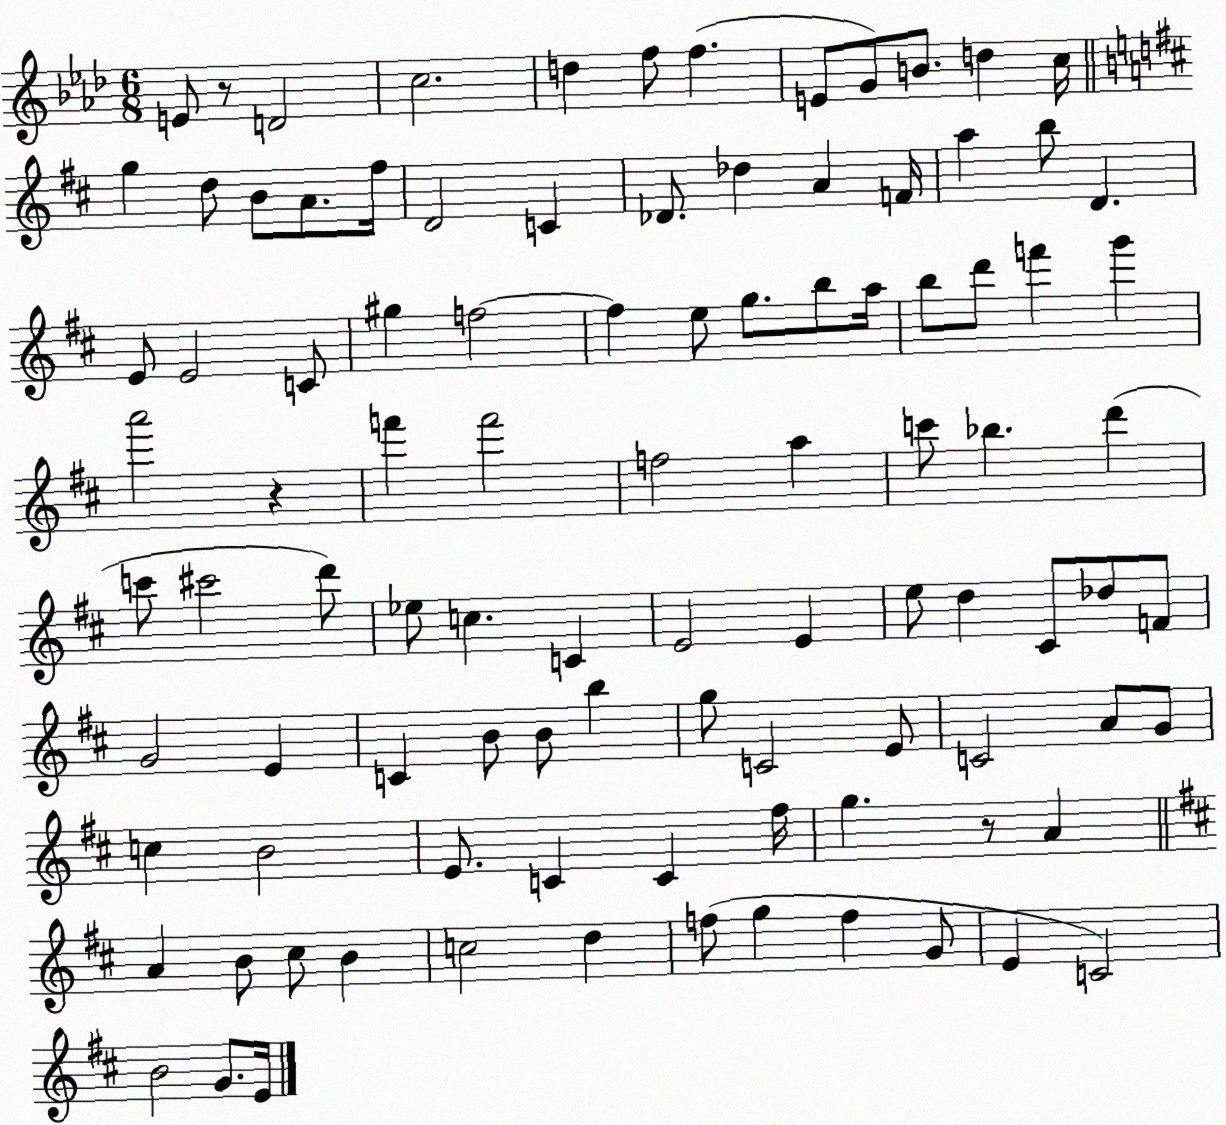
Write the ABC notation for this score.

X:1
T:
M:6/8
L:1/8
K:Ab
=E z =D4 | c6 | =d2 f (f3 | =E G) =B3/2 =d2 c/2 ||
K:Bm
g2 d B A3/2 f/2 | D4 =C2 | _D3/2 _d2 A2 =F/2 | a2 b D3 |
E E4 =C | ^g2 =f4- | =f2 e g3/2 b a/2 | b d' =f'2 g'2 |
a'4 z2 | =f'2 =f'4 | =f4 a2 | =c' _b3 (d'2 |
=c' ^c'4 d') | _e =c3 =C2 | E4 E2 | e d2 C _d =F |
G4 E2 | =C2 B B b2 | g =C4 E | =C4 A G |
=c2 B4 | E3/2 =C2 =C2 f/2 | g3 z A2 ||
K:Bm
A2 B c B2 | =c4 d2 | (=f g2 =f2 G | E2 =C4) |
B4 G3/2 E/2 |]